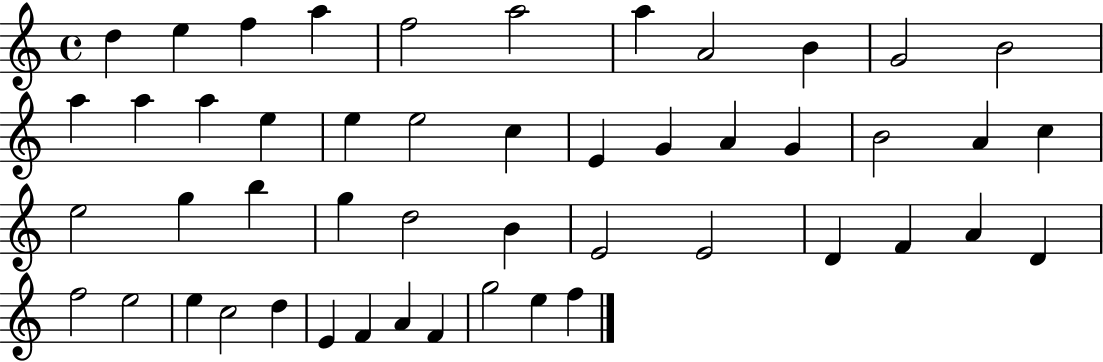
X:1
T:
M:C
L:1/8
K:C
d2 e2 f2 a2 | f4 a4 | a2 A4 B2 | G4 B4 |
a2 a2 a2 e2 | e2 e4 c2 | E2 G2 A2 G2 | B4 A2 c2 |
e4 g2 b2 | g2 d4 B2 | E4 E4 | D2 F2 A2 D2 |
f4 e4 | e2 c4 d2 | E2 F2 A2 F2 | g4 e2 f2 |]